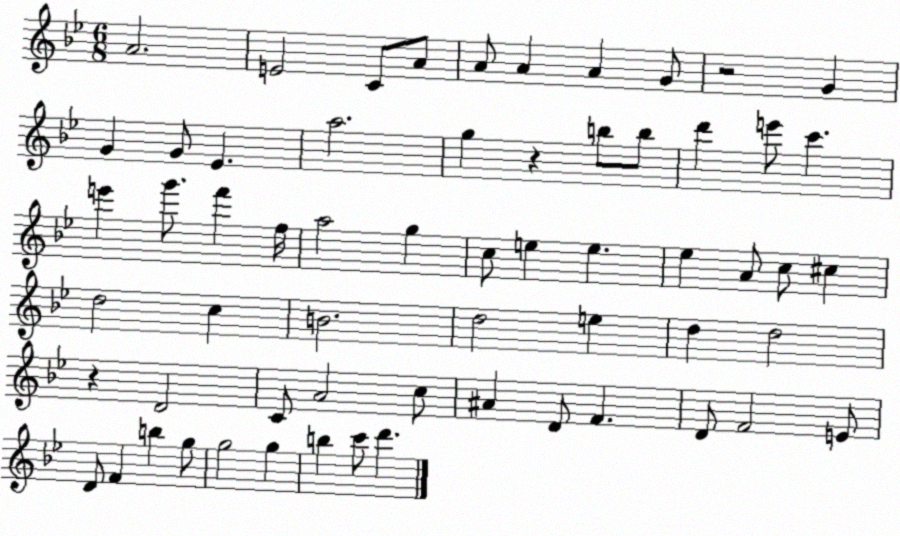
X:1
T:
M:6/8
L:1/8
K:Bb
A6 | =E4 C A | A A2 A2 G | z4 G2 |
G2 G E3 | a6 | g2 z2 =b =b | d'2 =e' c'3 |
=e'2 g'3/2 f'2 f/2 | a4 g2 | c =e2 =e3 | e2 A c ^c2 |
d4 c2 | =B6 | d4 =e2 | d2 d4 |
z2 D4 | C A4 c | ^A2 D F3 | D F4 =E |
D F2 =b2 g | g4 g2 | =b2 c' d'3 |]